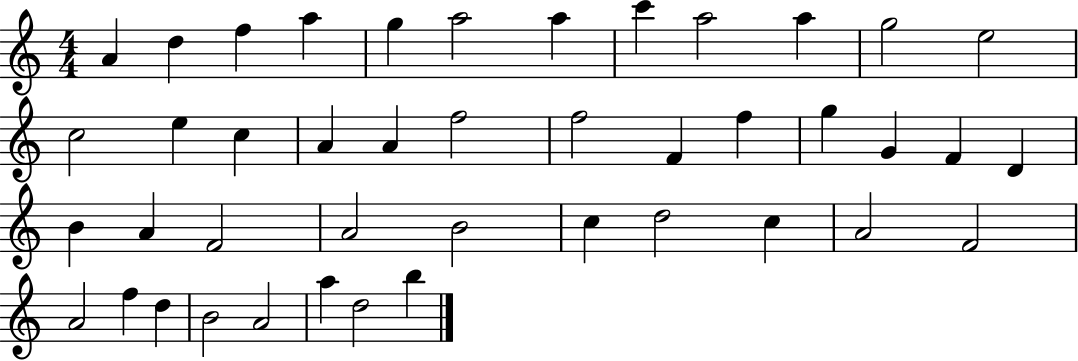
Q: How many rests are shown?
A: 0